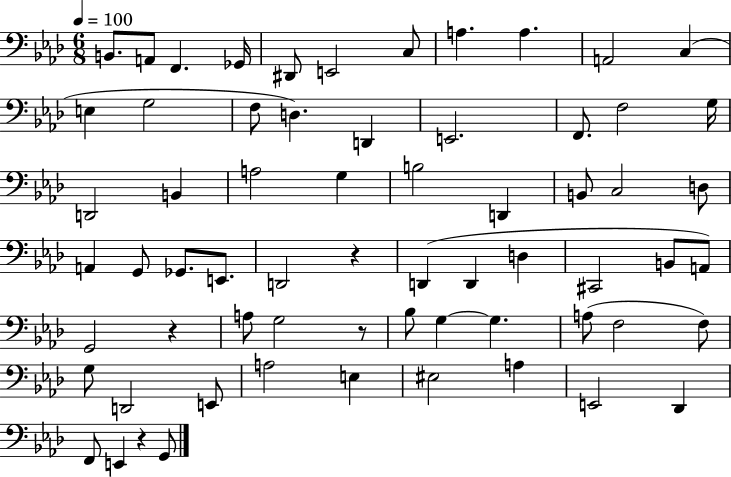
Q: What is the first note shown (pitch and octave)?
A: B2